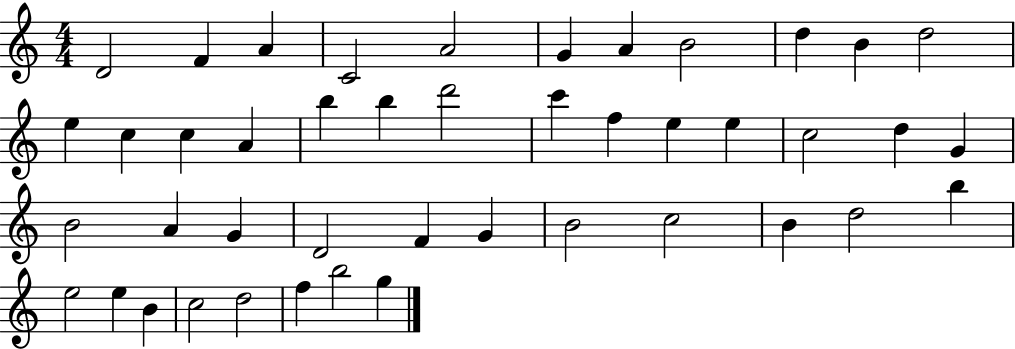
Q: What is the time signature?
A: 4/4